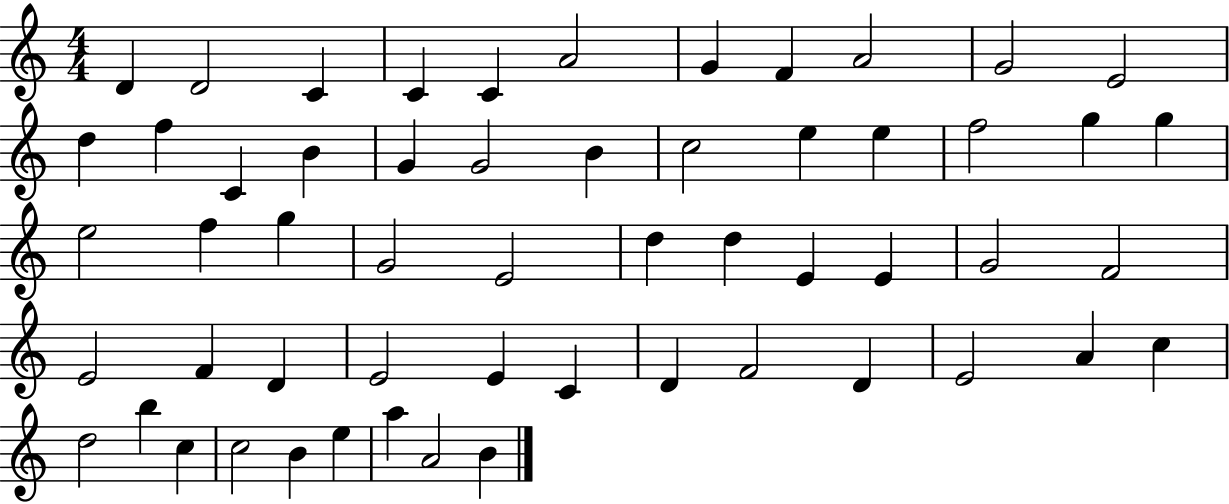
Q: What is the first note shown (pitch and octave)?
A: D4